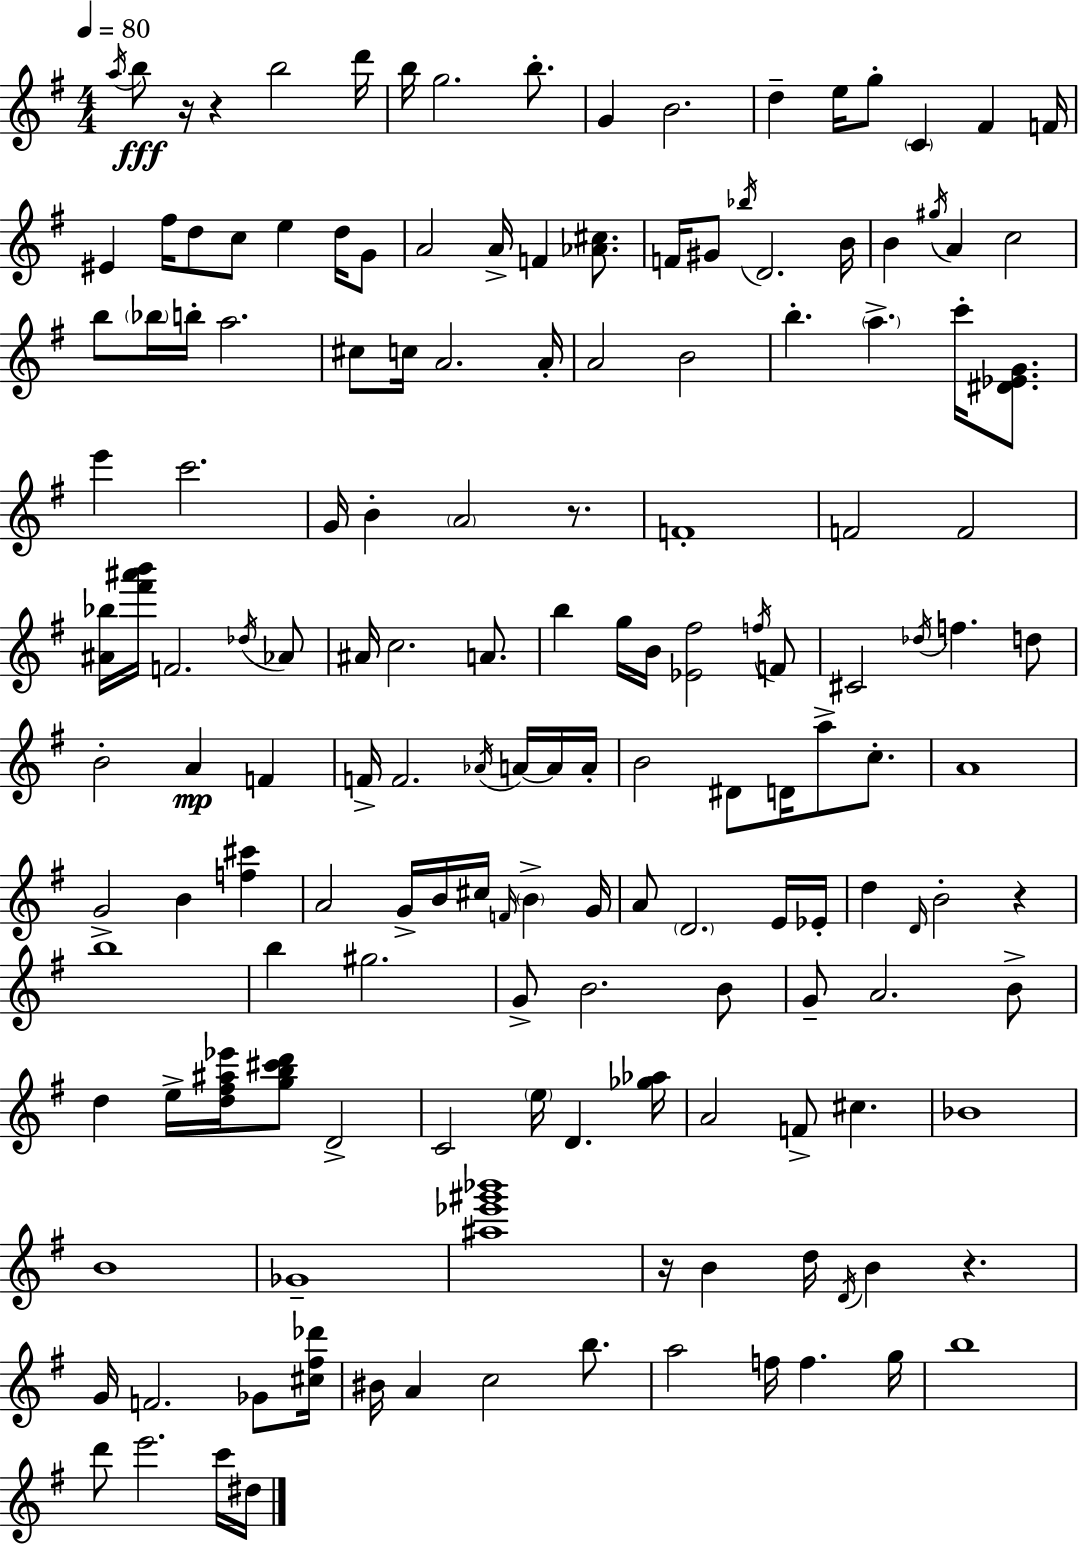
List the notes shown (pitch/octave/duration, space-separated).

{A5/s} B5/e R/s R/q B5/h D6/s B5/s G5/h. B5/e. G4/q B4/h. D5/q E5/s G5/e C4/q F#4/q F4/s E#4/q F#5/s D5/e C5/e E5/q D5/s G4/e A4/h A4/s F4/q [Ab4,C#5]/e. F4/s G#4/e {Bb5/s} D4/h. B4/s B4/q {G#5/s} A4/q C5/h B5/e Bb5/s B5/s A5/h. C#5/e C5/s A4/h. A4/s A4/h B4/h B5/q. A5/q. C6/s [D#4,Eb4,G4]/e. E6/q C6/h. G4/s B4/q A4/h R/e. F4/w F4/h F4/h [A#4,Bb5]/s [F#6,A#6,B6]/s F4/h. {Db5/s} Ab4/e A#4/s C5/h. A4/e. B5/q G5/s B4/s [Eb4,F#5]/h {F5/s} F4/e C#4/h {Db5/s} F5/q. D5/e B4/h A4/q F4/q F4/s F4/h. {Ab4/s} A4/s A4/s A4/s B4/h D#4/e D4/s A5/e C5/e. A4/w G4/h B4/q [F5,C#6]/q A4/h G4/s B4/s C#5/s {F4/s} B4/q G4/s A4/e D4/h. E4/s Eb4/s D5/q {D4/s} B4/h R/q B5/w B5/q G#5/h. G4/e B4/h. B4/e G4/e A4/h. B4/e D5/q E5/s [D5,F#5,A#5,Eb6]/s [G5,B5,C#6,D6]/e D4/h C4/h E5/s D4/q. [Gb5,Ab5]/s A4/h F4/e C#5/q. Bb4/w B4/w Gb4/w [A#5,Eb6,G#6,Bb6]/w R/s B4/q D5/s {D4/s} B4/q R/q. G4/s F4/h. Gb4/e [C#5,F#5,Db6]/s B#4/s A4/q C5/h B5/e. A5/h F5/s F5/q. G5/s B5/w D6/e E6/h. C6/s D#5/s